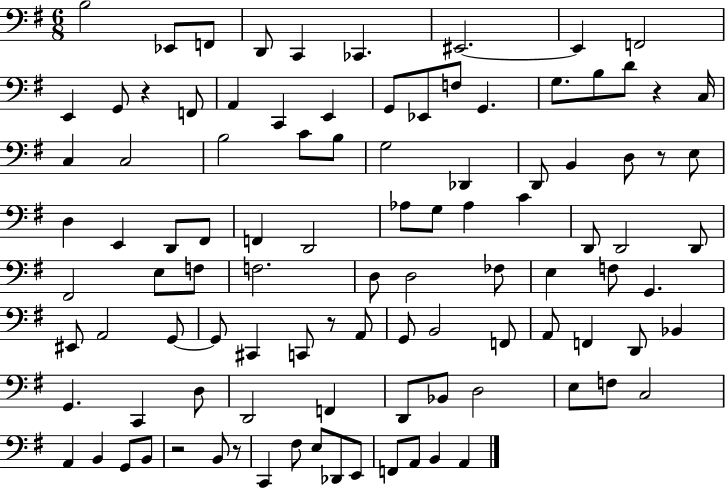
{
  \clef bass
  \numericTimeSignature
  \time 6/8
  \key g \major
  b2 ees,8 f,8 | d,8 c,4 ces,4. | eis,2.~ | eis,4 f,2 | \break e,4 g,8 r4 f,8 | a,4 c,4 e,4 | g,8 ees,8 f8 g,4. | g8. b8 d'8 r4 c16 | \break c4 c2 | b2 c'8 b8 | g2 des,4 | d,8 b,4 d8 r8 e8 | \break d4 e,4 d,8 fis,8 | f,4 d,2 | aes8 g8 aes4 c'4 | d,8 d,2 d,8 | \break fis,2 e8 f8 | f2. | d8 d2 fes8 | e4 f8 g,4. | \break eis,8 a,2 g,8~ | g,8 cis,4 c,8 r8 a,8 | g,8 b,2 f,8 | a,8 f,4 d,8 bes,4 | \break g,4. c,4 d8 | d,2 f,4 | d,8 bes,8 d2 | e8 f8 c2 | \break a,4 b,4 g,8 b,8 | r2 b,8 r8 | c,4 fis8 e8 des,8 e,8 | f,8 a,8 b,4 a,4 | \break \bar "|."
}